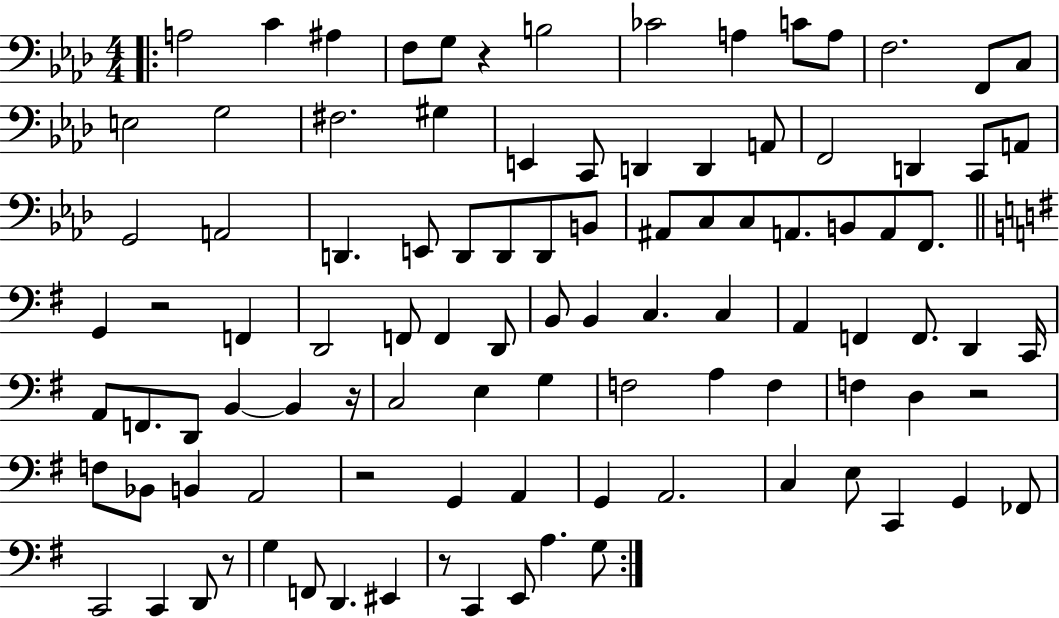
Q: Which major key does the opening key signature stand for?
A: Ab major